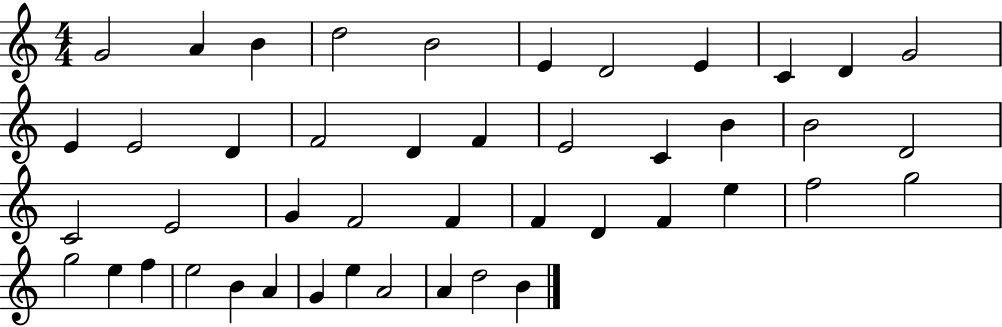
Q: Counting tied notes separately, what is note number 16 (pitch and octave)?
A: D4